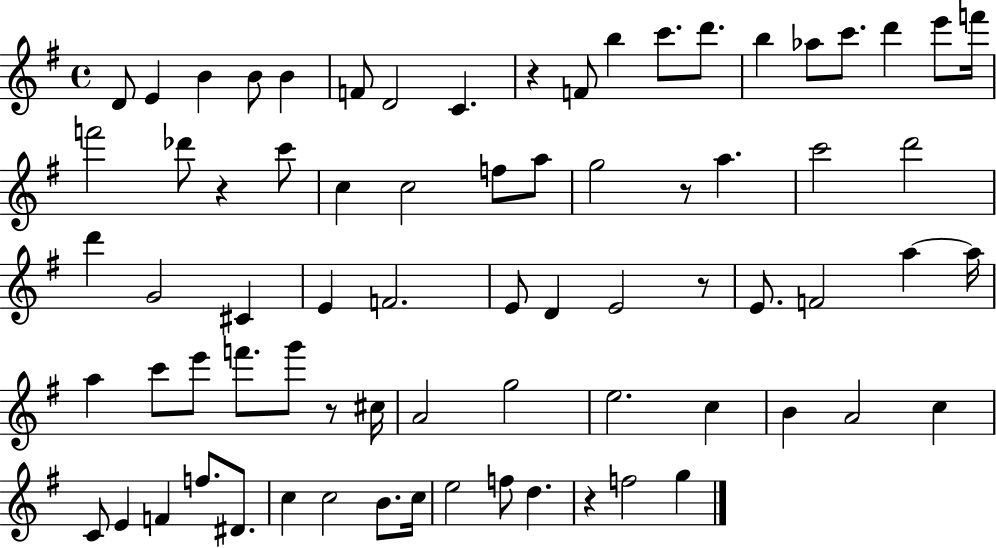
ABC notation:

X:1
T:
M:C
L:1/8
K:G
D E2 B2 B B2 | =F D4 C3 | z2 =F b2 c'3/2 d'3/2 | b2 _a c'3/2 d'2 e' =f'/2 |
=f'4 _d' z2 c' | c2 c4 =f a | g4 z a3 | c'4 d'4 |
d'2 G4 ^C2 | E2 =F6 | E D2 E4 z | E3/2 =F4 a2- a/2 |
a2 c' e' =f'3/2 g' z ^c/2 | A4 g4 | e6 c2 | B2 A4 c2 |
C E2 =F2 =f3/2 ^D3/2 | c2 c4 B3/2 c/2 | e4 =f d3 | z2 =f4 g2 |]